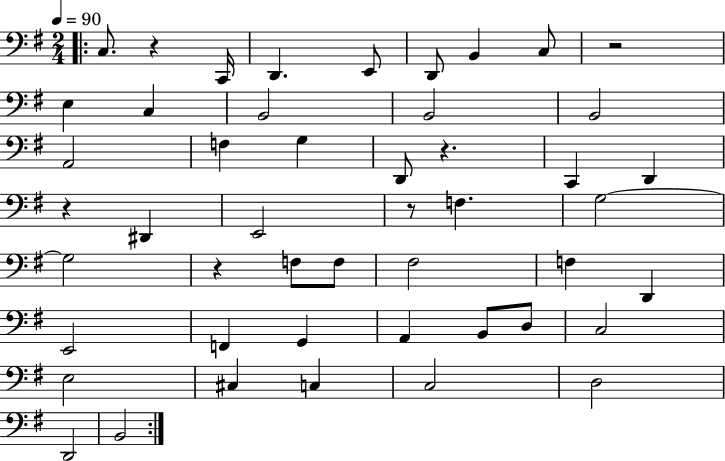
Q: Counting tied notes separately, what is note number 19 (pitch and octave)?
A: D#2